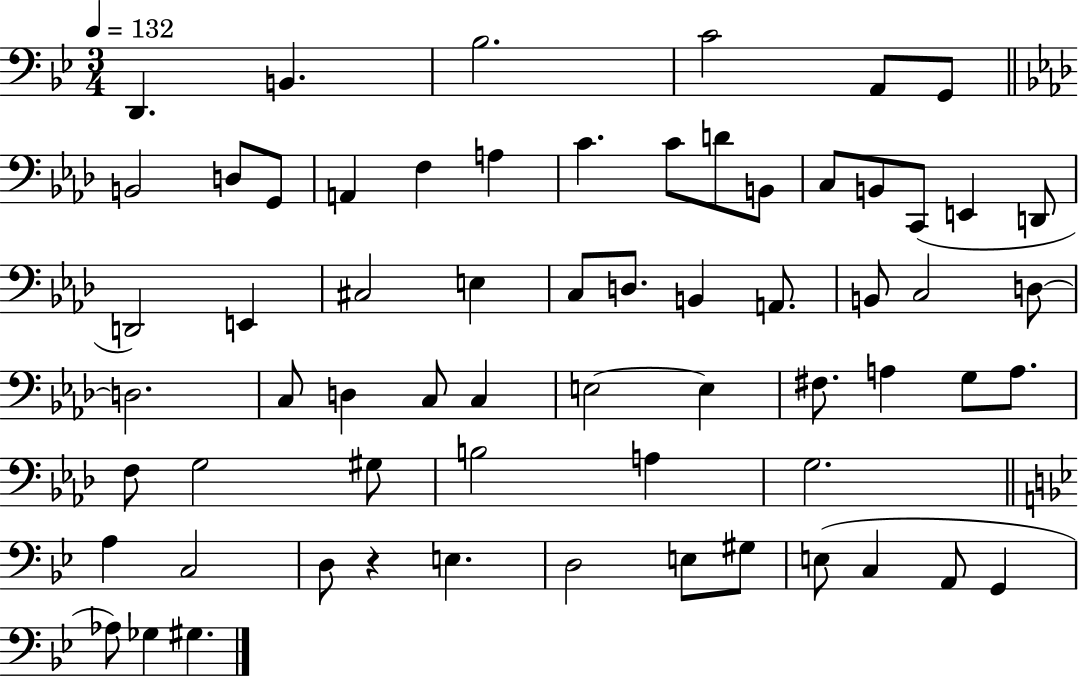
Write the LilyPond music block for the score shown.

{
  \clef bass
  \numericTimeSignature
  \time 3/4
  \key bes \major
  \tempo 4 = 132
  d,4. b,4. | bes2. | c'2 a,8 g,8 | \bar "||" \break \key f \minor b,2 d8 g,8 | a,4 f4 a4 | c'4. c'8 d'8 b,8 | c8 b,8 c,8( e,4 d,8 | \break d,2) e,4 | cis2 e4 | c8 d8. b,4 a,8. | b,8 c2 d8~ | \break d2. | c8 d4 c8 c4 | e2~ e4 | fis8. a4 g8 a8. | \break f8 g2 gis8 | b2 a4 | g2. | \bar "||" \break \key bes \major a4 c2 | d8 r4 e4. | d2 e8 gis8 | e8( c4 a,8 g,4 | \break aes8) ges4 gis4. | \bar "|."
}